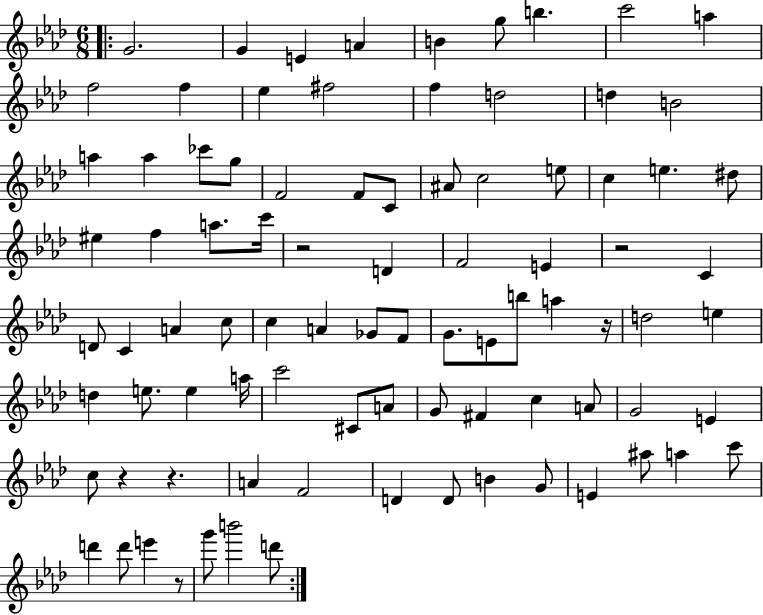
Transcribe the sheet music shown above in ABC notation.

X:1
T:
M:6/8
L:1/8
K:Ab
|: G6 | G2 =E2 =A2 | =B2 g =b3 | c'4 =a2 |
f4 f2 | e2 ^f4 | f2 =d4 | =d2 =B4 |
=a2 =a2 _c' g | F4 F C | ^A c4 =e | c2 =e3 ^d |
^e2 f2 =a3/2 c'/2 | z4 =D2 | F4 =E2 | z4 C2 |
=D C2 =A2 c | c2 =A2 _G F | G3/2 =E =b =a2 z/2 | =d4 =e2 |
=d2 =e3/2 =e2 =a/2 | c'4 ^C =A | G ^F2 c2 =A | G4 =E2 |
c z2 z3 | =A2 F4 | =D2 =D =B2 G | =E2 ^a =a2 c' |
=d'2 =d' =e'2 z | g' =b'4 =d' :|